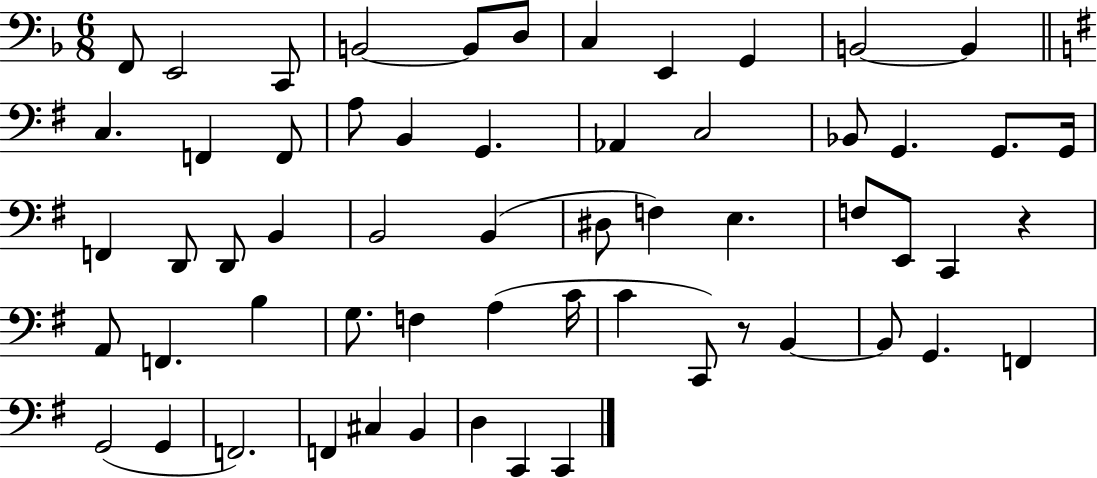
X:1
T:
M:6/8
L:1/8
K:F clef=bass
F,, E,,4 C,, | =B,,4- =B,, D, | C,2 E,,2 G,,2 | =B,,4- =B,,2 ||
K:G clef=bass
C,3 =F,,2 =F,, | A, B,,2 G,,3 | _A,,2 C,4 | _B,, G,,3 G,,3/2 G,,/2 |
=F,,2 D,, D,, B,,2 | B,,4 (B,,2 | ^D, =F,2) E,3 | =F, E,, C,,2 z2 |
A,, =F,,3 B,2 | G,3/2 =F,2 (A,2 C/2 | C2 C,,) z B,,2- | B,, G,,3 =F,,2 |
(G,,4 G,,2 | =F,,6) | =F,,2 ^C,2 B,,2 | D,2 C,,2 C,,2 |]